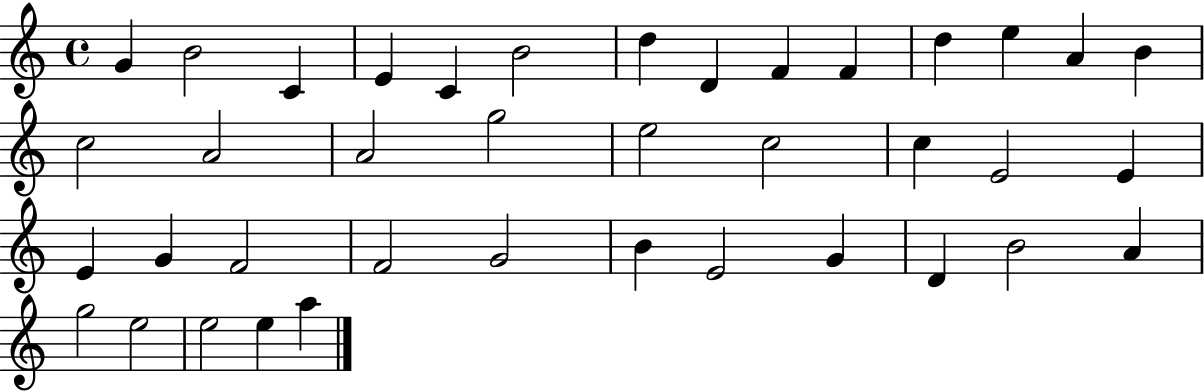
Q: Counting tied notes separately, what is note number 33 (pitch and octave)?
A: B4